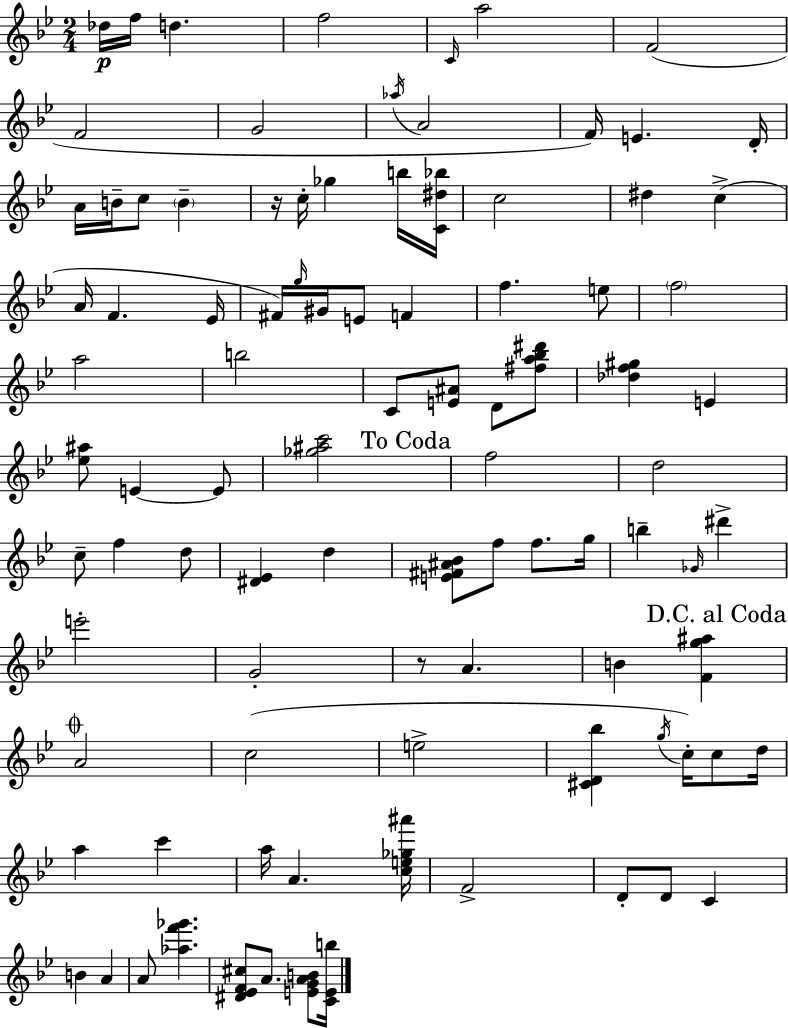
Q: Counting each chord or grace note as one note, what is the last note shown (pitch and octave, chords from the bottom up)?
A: [C4,E4,B5]